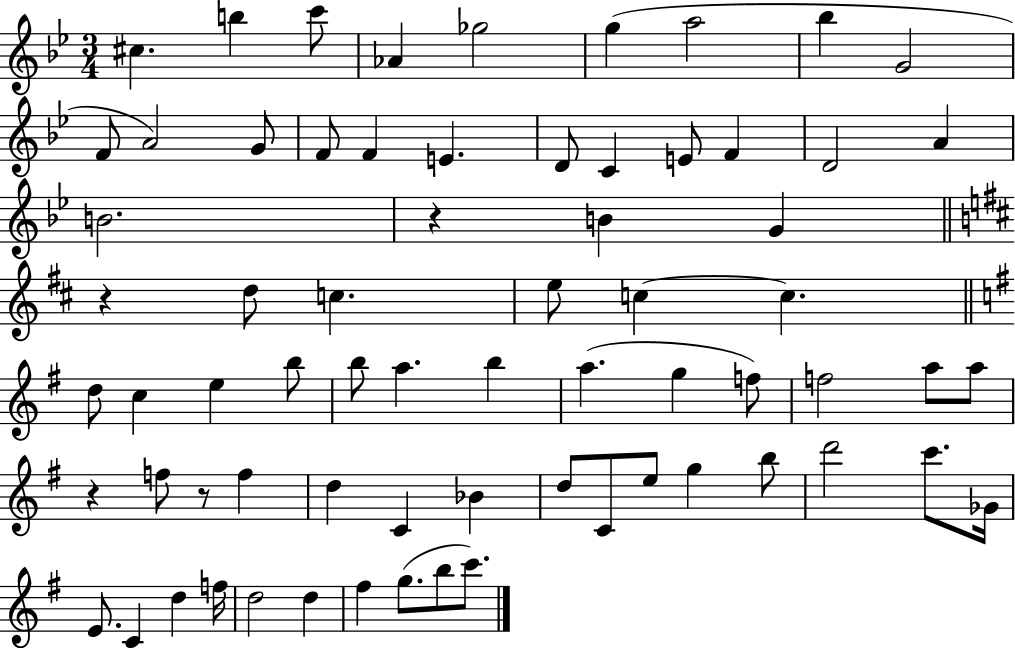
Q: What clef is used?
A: treble